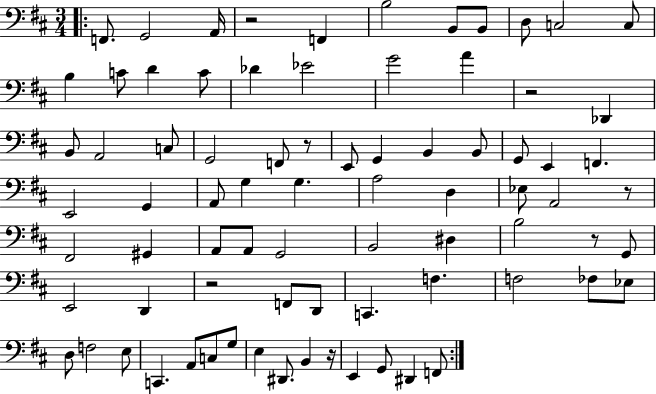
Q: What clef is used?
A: bass